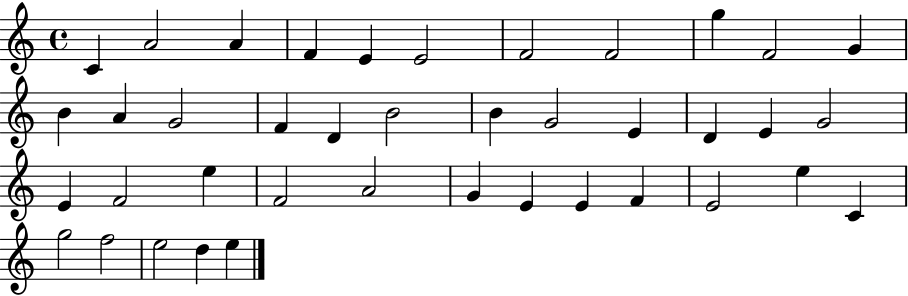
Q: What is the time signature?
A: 4/4